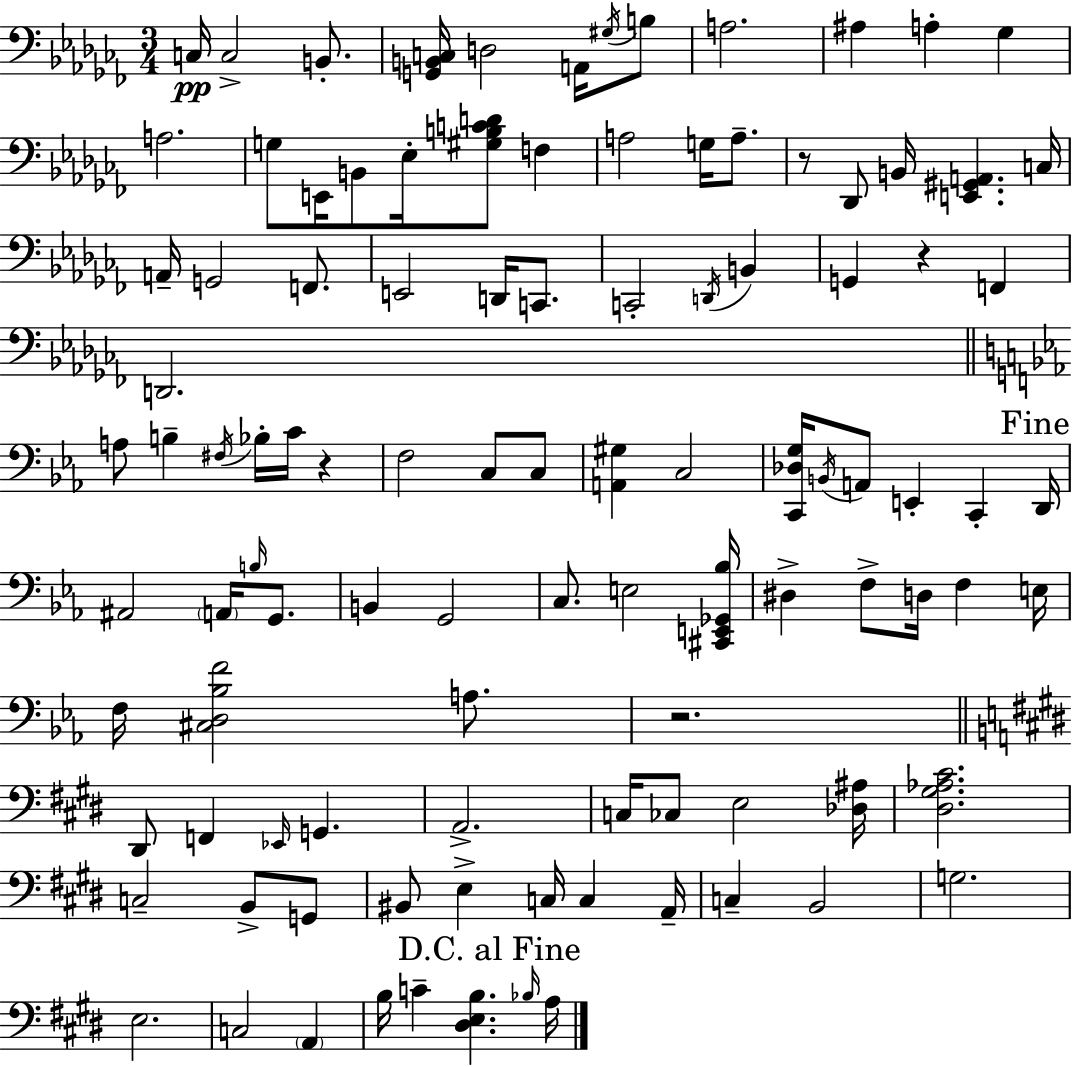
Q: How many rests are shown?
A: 4